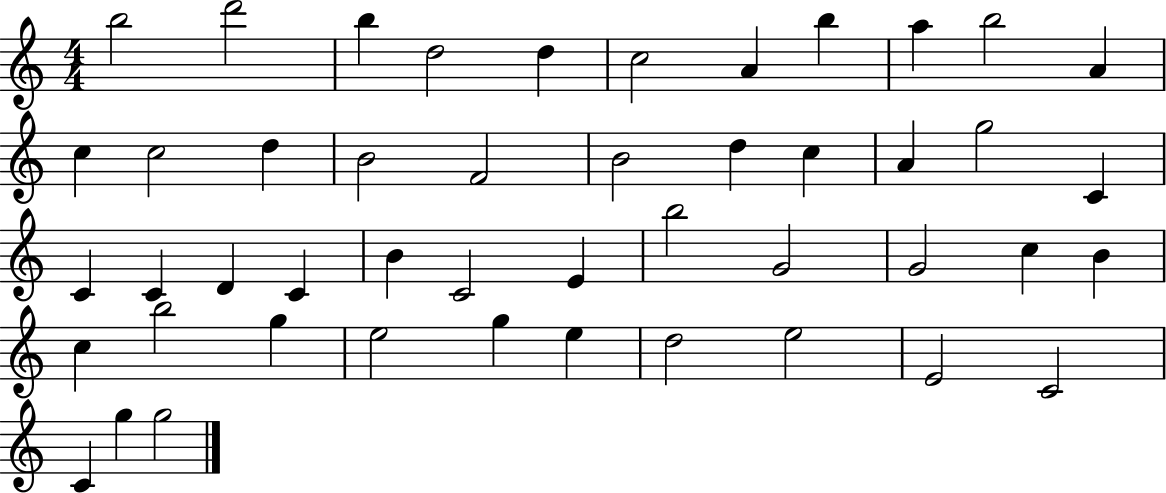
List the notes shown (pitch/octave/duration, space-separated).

B5/h D6/h B5/q D5/h D5/q C5/h A4/q B5/q A5/q B5/h A4/q C5/q C5/h D5/q B4/h F4/h B4/h D5/q C5/q A4/q G5/h C4/q C4/q C4/q D4/q C4/q B4/q C4/h E4/q B5/h G4/h G4/h C5/q B4/q C5/q B5/h G5/q E5/h G5/q E5/q D5/h E5/h E4/h C4/h C4/q G5/q G5/h